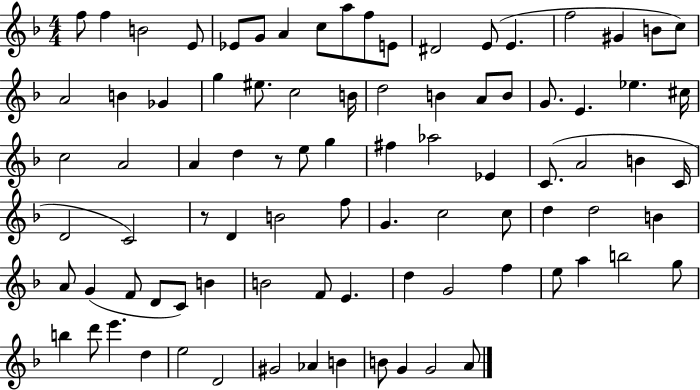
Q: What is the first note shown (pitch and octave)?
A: F5